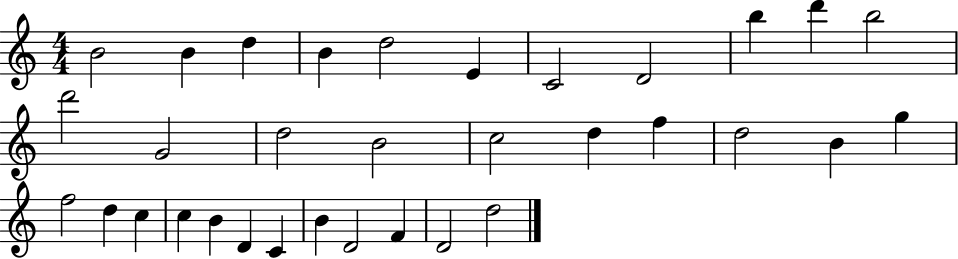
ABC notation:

X:1
T:
M:4/4
L:1/8
K:C
B4 B2 d2 | B2 d4 E2 | C4 D4 | b2 d'2 b4 |
d'4 G4 | d4 B4 | c4 d2 f2 | d4 B2 g2 |
f4 d2 c2 | c2 B2 D2 C2 | B2 D4 F2 | D4 d4 |]